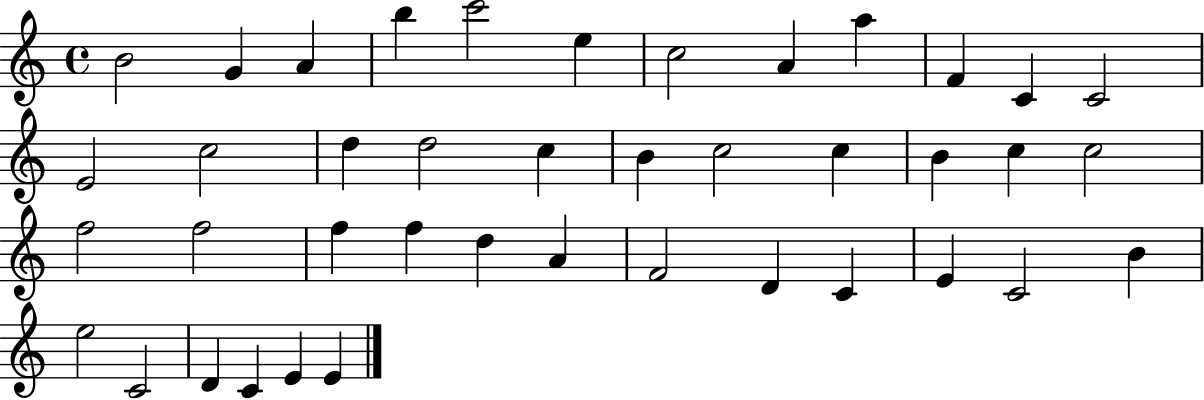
B4/h G4/q A4/q B5/q C6/h E5/q C5/h A4/q A5/q F4/q C4/q C4/h E4/h C5/h D5/q D5/h C5/q B4/q C5/h C5/q B4/q C5/q C5/h F5/h F5/h F5/q F5/q D5/q A4/q F4/h D4/q C4/q E4/q C4/h B4/q E5/h C4/h D4/q C4/q E4/q E4/q